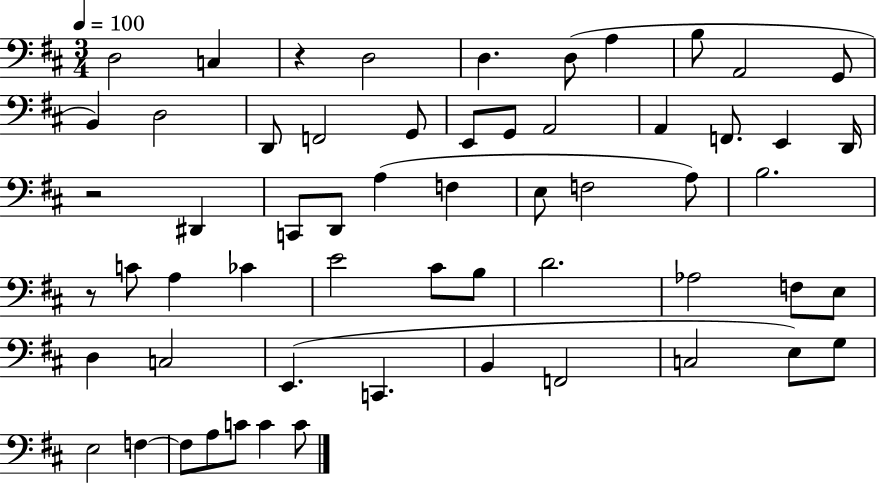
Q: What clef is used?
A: bass